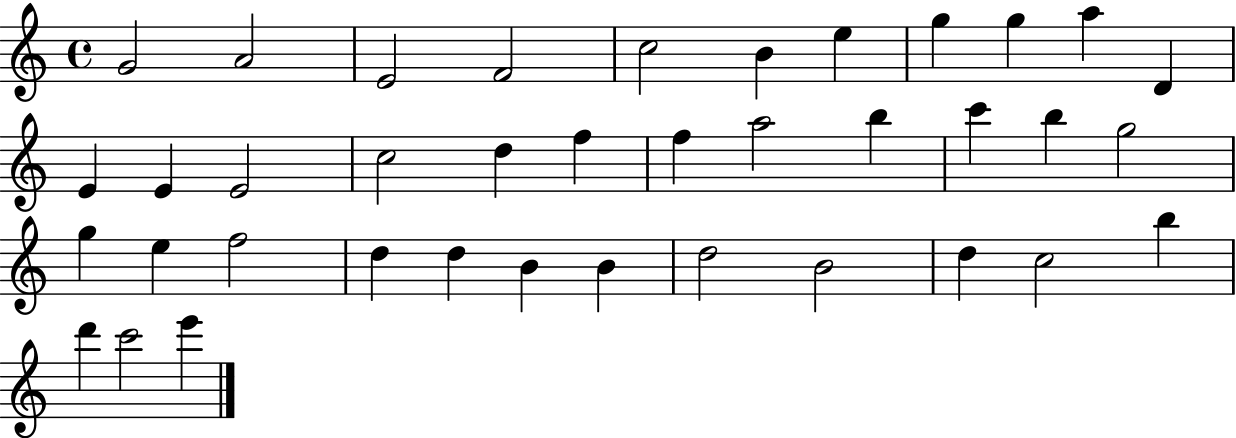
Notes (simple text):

G4/h A4/h E4/h F4/h C5/h B4/q E5/q G5/q G5/q A5/q D4/q E4/q E4/q E4/h C5/h D5/q F5/q F5/q A5/h B5/q C6/q B5/q G5/h G5/q E5/q F5/h D5/q D5/q B4/q B4/q D5/h B4/h D5/q C5/h B5/q D6/q C6/h E6/q